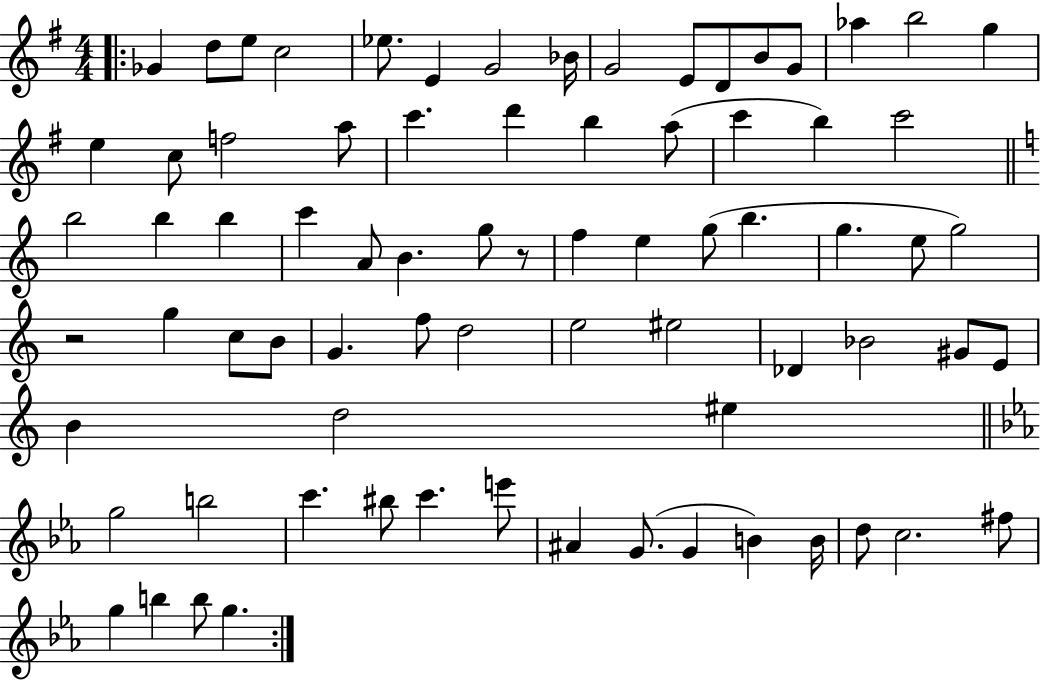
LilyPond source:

{
  \clef treble
  \numericTimeSignature
  \time 4/4
  \key g \major
  \repeat volta 2 { \bar ".|:" ges'4 d''8 e''8 c''2 | ees''8. e'4 g'2 bes'16 | g'2 e'8 d'8 b'8 g'8 | aes''4 b''2 g''4 | \break e''4 c''8 f''2 a''8 | c'''4. d'''4 b''4 a''8( | c'''4 b''4) c'''2 | \bar "||" \break \key c \major b''2 b''4 b''4 | c'''4 a'8 b'4. g''8 r8 | f''4 e''4 g''8( b''4. | g''4. e''8 g''2) | \break r2 g''4 c''8 b'8 | g'4. f''8 d''2 | e''2 eis''2 | des'4 bes'2 gis'8 e'8 | \break b'4 d''2 eis''4 | \bar "||" \break \key ees \major g''2 b''2 | c'''4. bis''8 c'''4. e'''8 | ais'4 g'8.( g'4 b'4) b'16 | d''8 c''2. fis''8 | \break g''4 b''4 b''8 g''4. | }
}